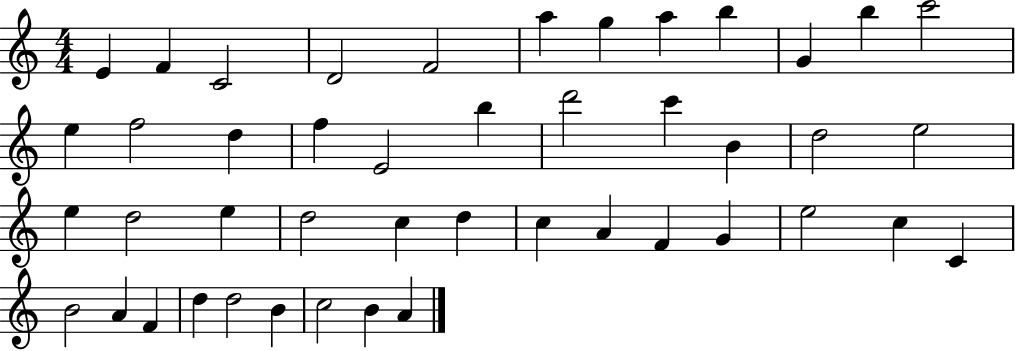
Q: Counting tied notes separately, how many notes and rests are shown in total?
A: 45